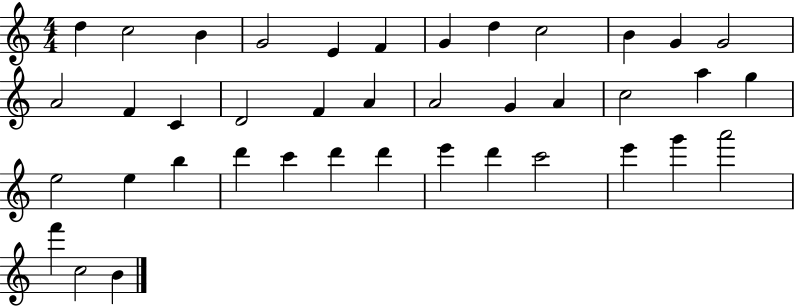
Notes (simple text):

D5/q C5/h B4/q G4/h E4/q F4/q G4/q D5/q C5/h B4/q G4/q G4/h A4/h F4/q C4/q D4/h F4/q A4/q A4/h G4/q A4/q C5/h A5/q G5/q E5/h E5/q B5/q D6/q C6/q D6/q D6/q E6/q D6/q C6/h E6/q G6/q A6/h F6/q C5/h B4/q